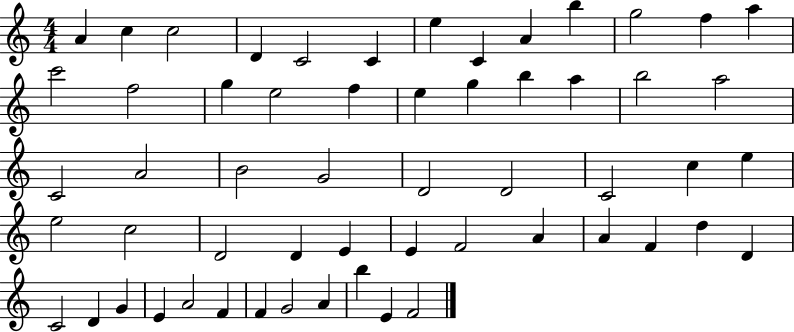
A4/q C5/q C5/h D4/q C4/h C4/q E5/q C4/q A4/q B5/q G5/h F5/q A5/q C6/h F5/h G5/q E5/h F5/q E5/q G5/q B5/q A5/q B5/h A5/h C4/h A4/h B4/h G4/h D4/h D4/h C4/h C5/q E5/q E5/h C5/h D4/h D4/q E4/q E4/q F4/h A4/q A4/q F4/q D5/q D4/q C4/h D4/q G4/q E4/q A4/h F4/q F4/q G4/h A4/q B5/q E4/q F4/h